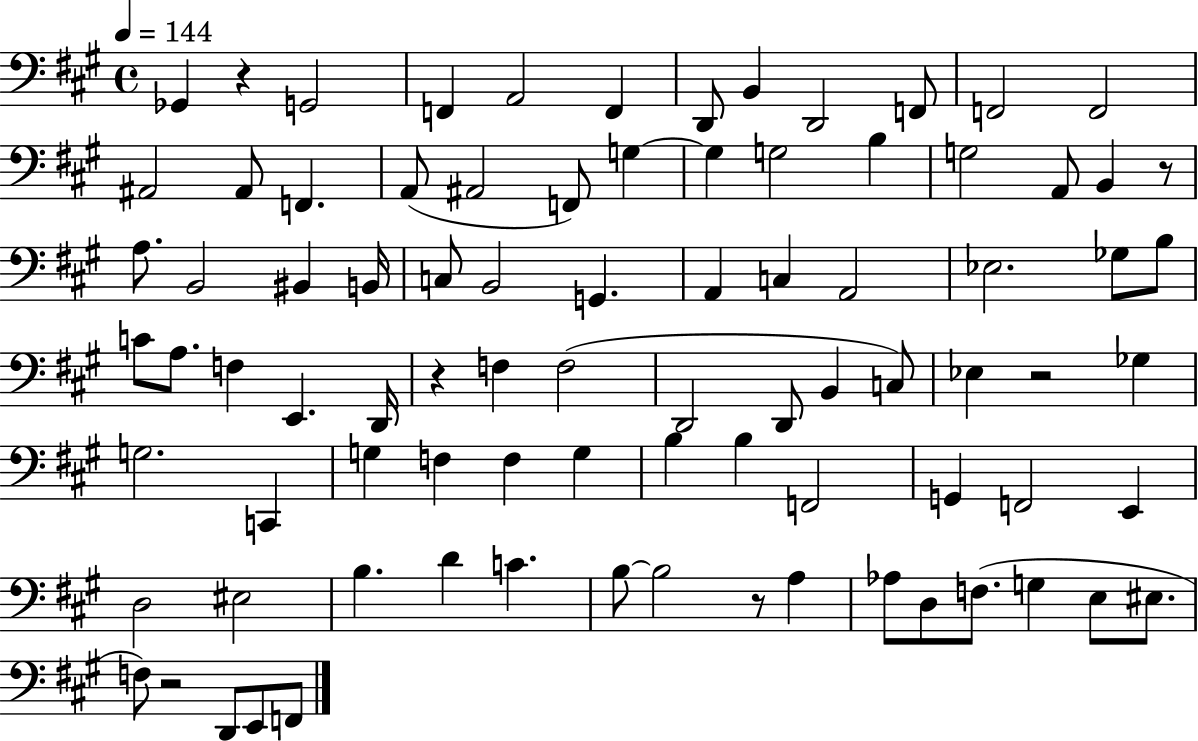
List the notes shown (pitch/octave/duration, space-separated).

Gb2/q R/q G2/h F2/q A2/h F2/q D2/e B2/q D2/h F2/e F2/h F2/h A#2/h A#2/e F2/q. A2/e A#2/h F2/e G3/q G3/q G3/h B3/q G3/h A2/e B2/q R/e A3/e. B2/h B#2/q B2/s C3/e B2/h G2/q. A2/q C3/q A2/h Eb3/h. Gb3/e B3/e C4/e A3/e. F3/q E2/q. D2/s R/q F3/q F3/h D2/h D2/e B2/q C3/e Eb3/q R/h Gb3/q G3/h. C2/q G3/q F3/q F3/q G3/q B3/q B3/q F2/h G2/q F2/h E2/q D3/h E#3/h B3/q. D4/q C4/q. B3/e B3/h R/e A3/q Ab3/e D3/e F3/e. G3/q E3/e E#3/e. F3/e R/h D2/e E2/e F2/e